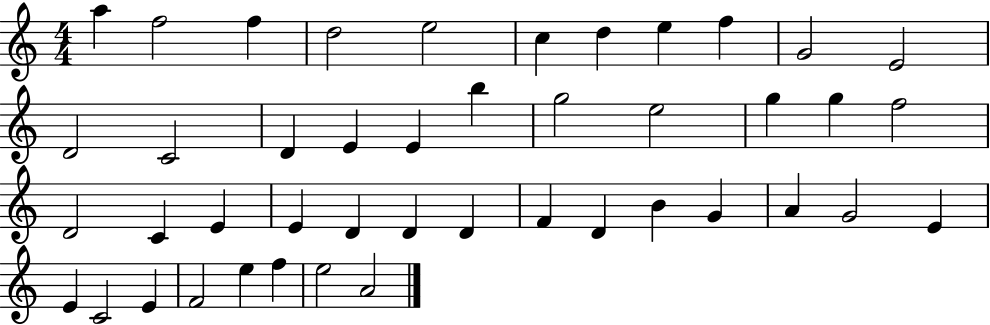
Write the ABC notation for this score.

X:1
T:
M:4/4
L:1/8
K:C
a2 f4 f2 | d4 e4 | c2 d2 e2 f2 | G4 E4 |
D4 C4 | D2 E2 E2 b2 | g4 e4 | g2 g2 f4 |
D4 C2 E2 | E2 D2 D2 D2 | F2 D2 B2 G2 | A2 G4 E2 |
E2 C4 E2 | F4 e2 f2 | e4 A4 |]